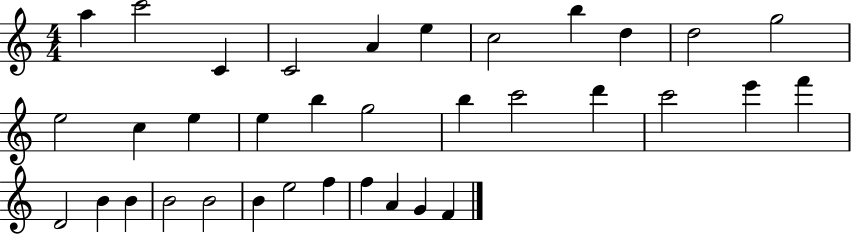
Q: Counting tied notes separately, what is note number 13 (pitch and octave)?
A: C5